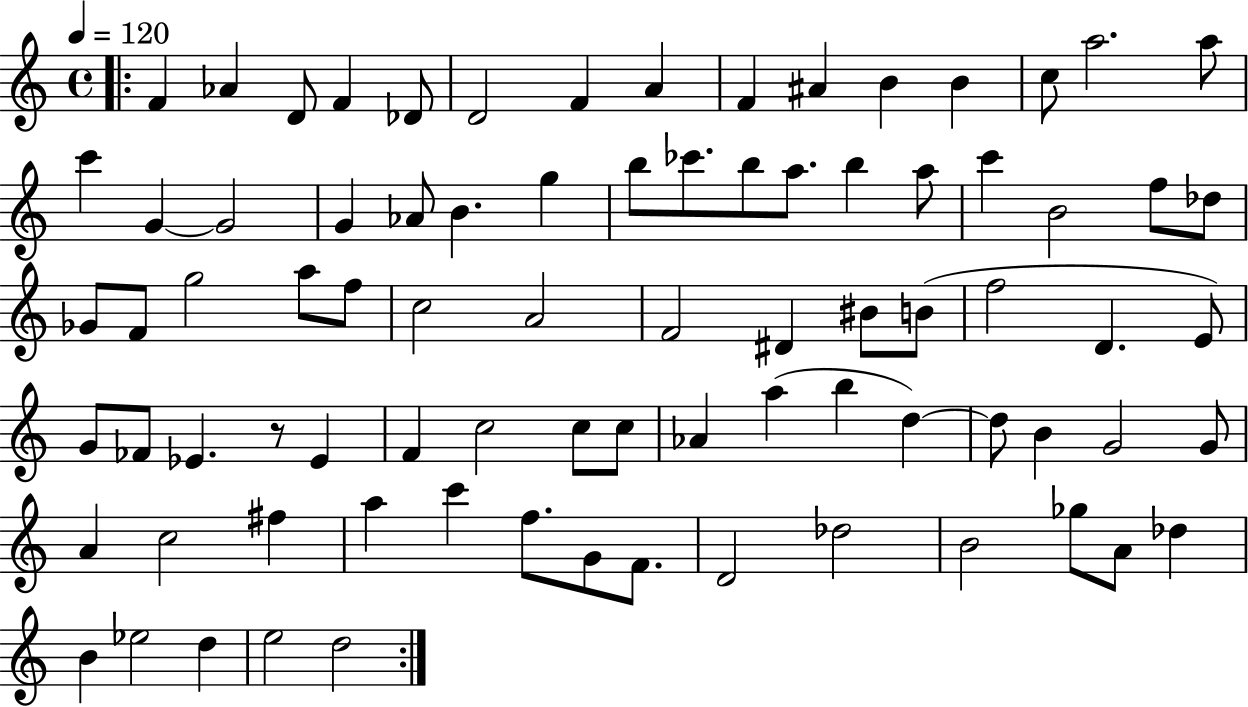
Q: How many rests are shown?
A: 1